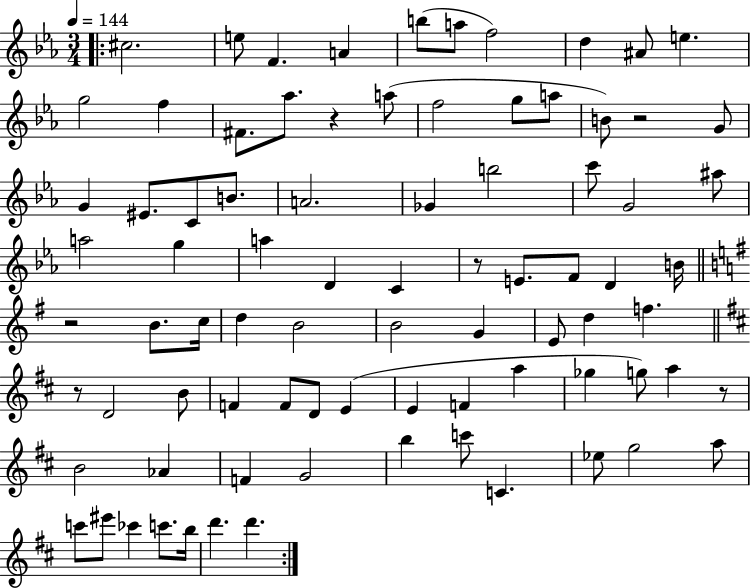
X:1
T:
M:3/4
L:1/8
Q:1/4=144
K:Eb
|: ^c6 | =e F3 =A2 | (=b =a f4) | d2 ^A =e3 |
g4 f2 | ^F3/2 a3/2 z2 (=a | f4 g =a | =B) z4 G |
G2 ^E3/2 C =B3/2 | =A6 | _G2 =b4 | c' G4 ^a |
=a4 g2 | =a2 D2 C2 | z =E3/2 F D2 =B/2 ||
K:G
z4 B3/2 c/2 | d2 B4 | B4 G2 | E d2 =f3 ||
K:D
z D4 B | =F2 =F D (E2 | E2 =F2 a2 | _g2 =g) a2 z |
B4 _A2 | =F2 G4 | b2 =c' =C3 | _e g4 a |
=c' ^e' _c'2 =c'3/2 b/2 | d'3 d'3 :|